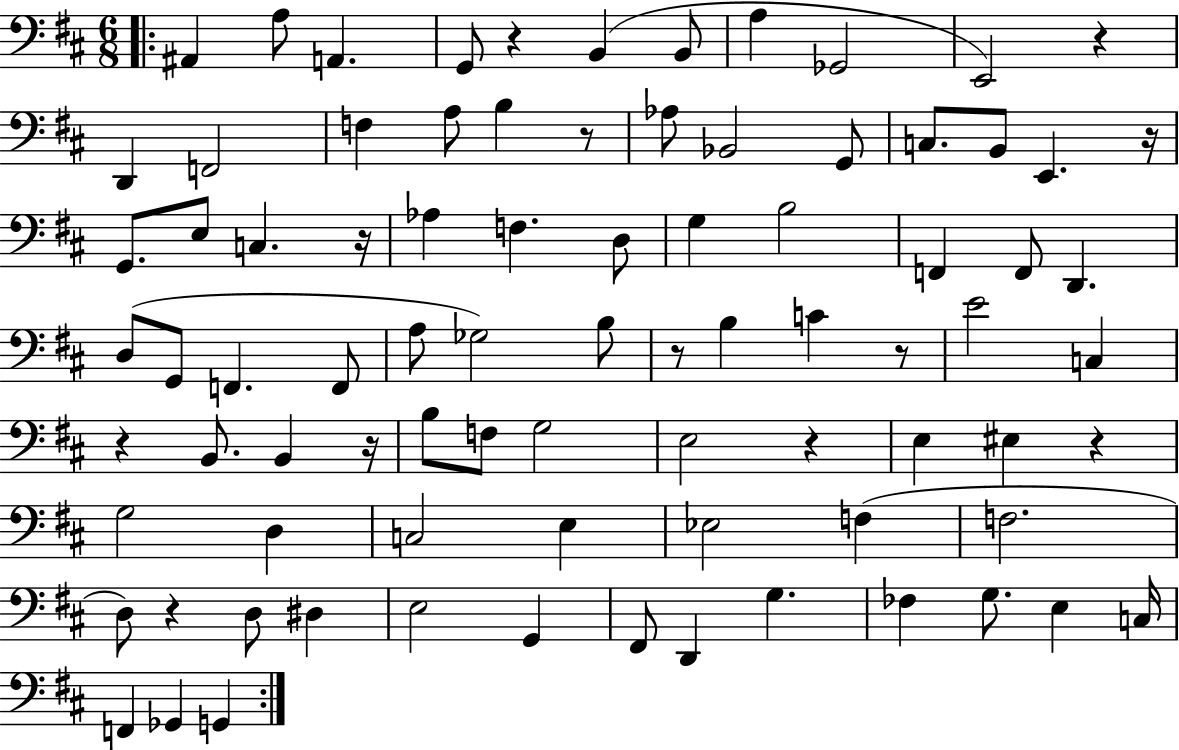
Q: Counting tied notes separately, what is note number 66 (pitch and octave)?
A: Fb3